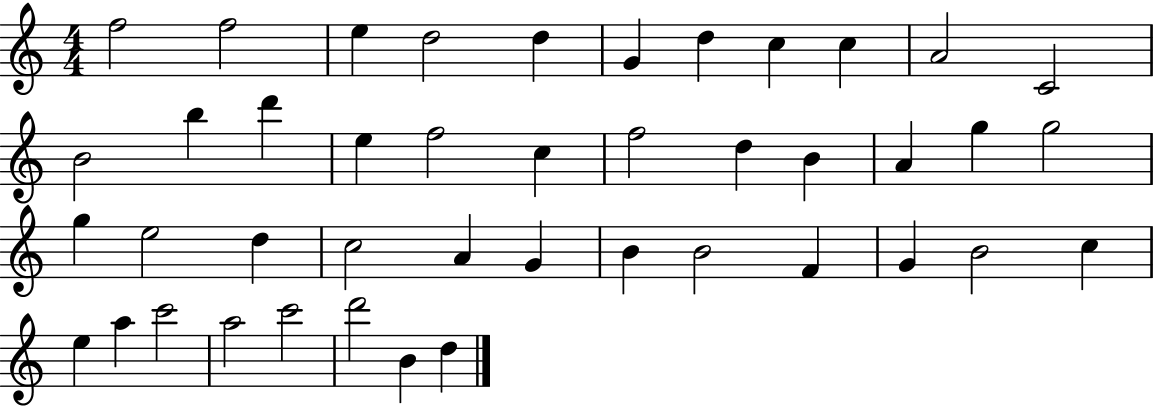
{
  \clef treble
  \numericTimeSignature
  \time 4/4
  \key c \major
  f''2 f''2 | e''4 d''2 d''4 | g'4 d''4 c''4 c''4 | a'2 c'2 | \break b'2 b''4 d'''4 | e''4 f''2 c''4 | f''2 d''4 b'4 | a'4 g''4 g''2 | \break g''4 e''2 d''4 | c''2 a'4 g'4 | b'4 b'2 f'4 | g'4 b'2 c''4 | \break e''4 a''4 c'''2 | a''2 c'''2 | d'''2 b'4 d''4 | \bar "|."
}